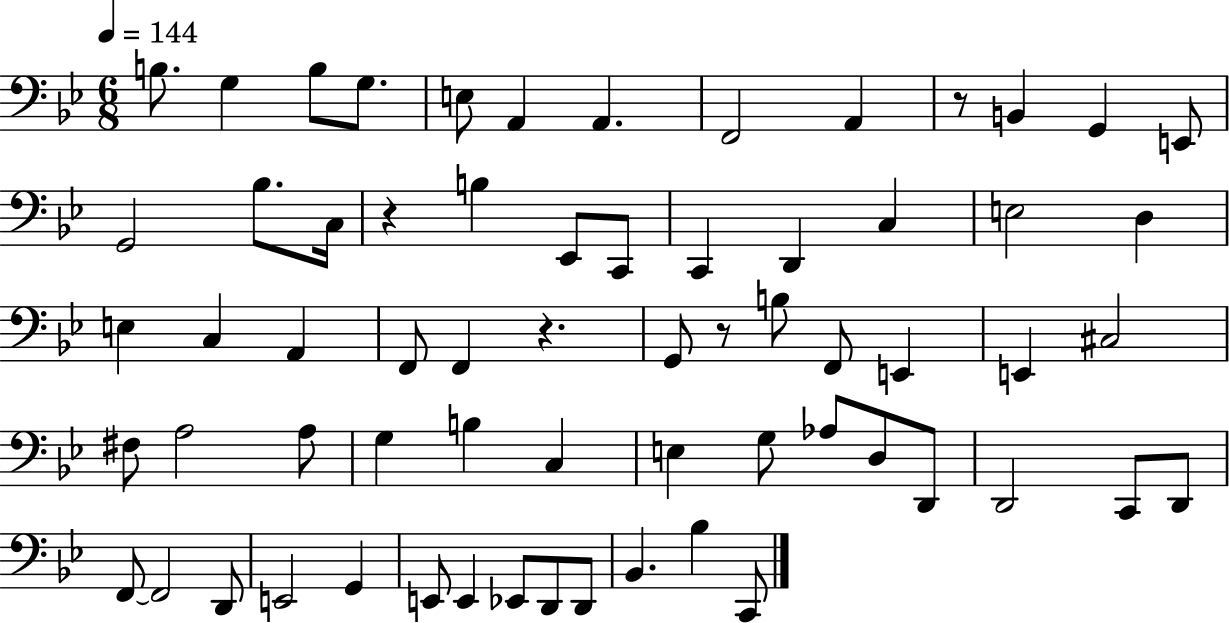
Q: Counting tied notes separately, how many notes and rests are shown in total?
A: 65